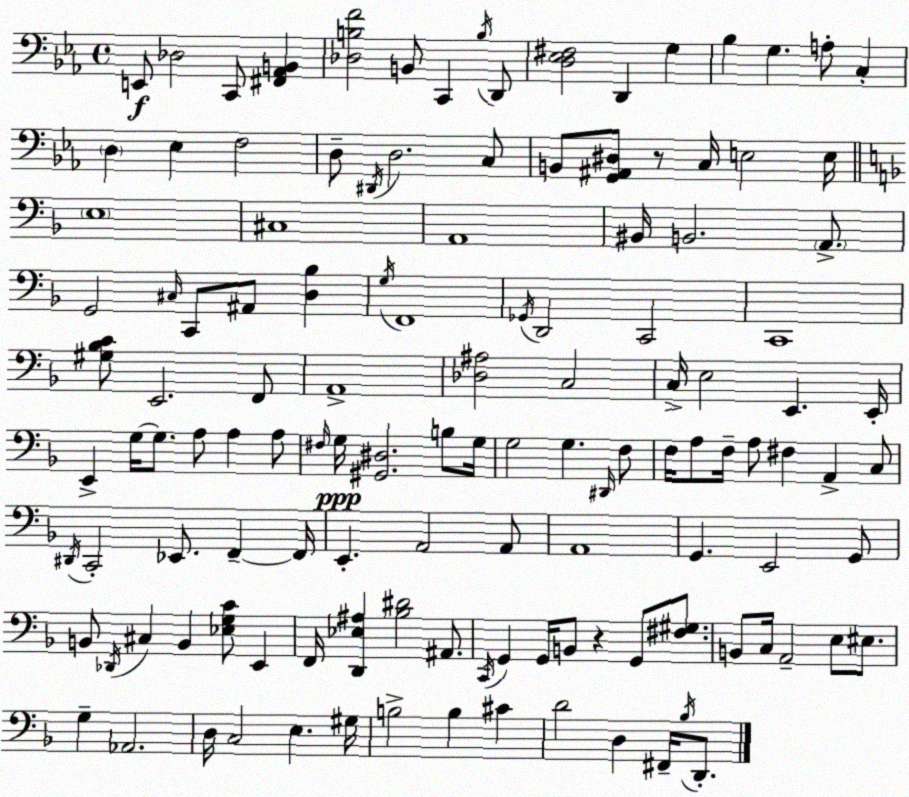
X:1
T:
M:C
L:1/8
K:Eb clef=bass
!f!=E,, _D,4 C,, [^F,,A,,=B,,]2 | [_D,=B,F]4 =B,, C,,2 {/=B,/2} =D,, | [D,E,^F,]4 D,,2 G,2 | B,2 G,3 .=A, .C,2 |
D,2 E,2 F,4 | !tenuto!D, {/^D,,/2} =D,6 C, | =B,, [G,,^A,,^D,] z C,/2 =E,4 =E,/2 ||
K:Dm clef=bass
E,8 | ^C,8 | A,,8 | ^B,,/2 =B,,6 !accent!A,,3/2 |
G,,4 {^C,/2} =C,, ^A,, [D,B,]2 | {/G,/2} F,,8 | {/_G,,/2} D,,4 C,,4 | C,,8 |
[^G,B,C] E,,6 F,, | !accent!A,,8 | [_D,^A,]4 C,4 | !accent!C,/2 E,4 E,,3 .E,,/2 |
!accent!E,,2 G,/2- G,3/2 A, A,2 A, | {^F,/2} !ppp!G,/2 [^G,,^D,]6 =B, =G,/2 | G,4 G,3 {^D,,/2} F, | F,/2 A, !tenuto!F,/2 A, ^F,2 !accent!A,,2 C, |
{/^D,,/2} .C,,4 _E,,3/2 !tenuto!F,,2- F,,/2 | .E,,3 A,,4 A,, | A,,8 | G,,3 E,,4 G,, |
=B,, {/_D,,/2} ^C,2 =B,,2 [_E,G,=C] =E,,2 | F,,/2 [D,,_E,^A,]2 [B,^D]4 ^A,,3/2 | {/C,,/2} G,,2 G,,/2 =B,, z2 G,, [^F,^G,]3/2 | =B,, C,/2 !tenuto!A,,4 E, ^E,3/2 |
!tenuto!G,2 _A,,6 | D,/2 C,4 E,3 ^G,/2 | !accent!=B,4 =B,2 ^C2 | D4 D,2 !tenuto!^F,,/2 {/B,/2} .D,,3/2 |]